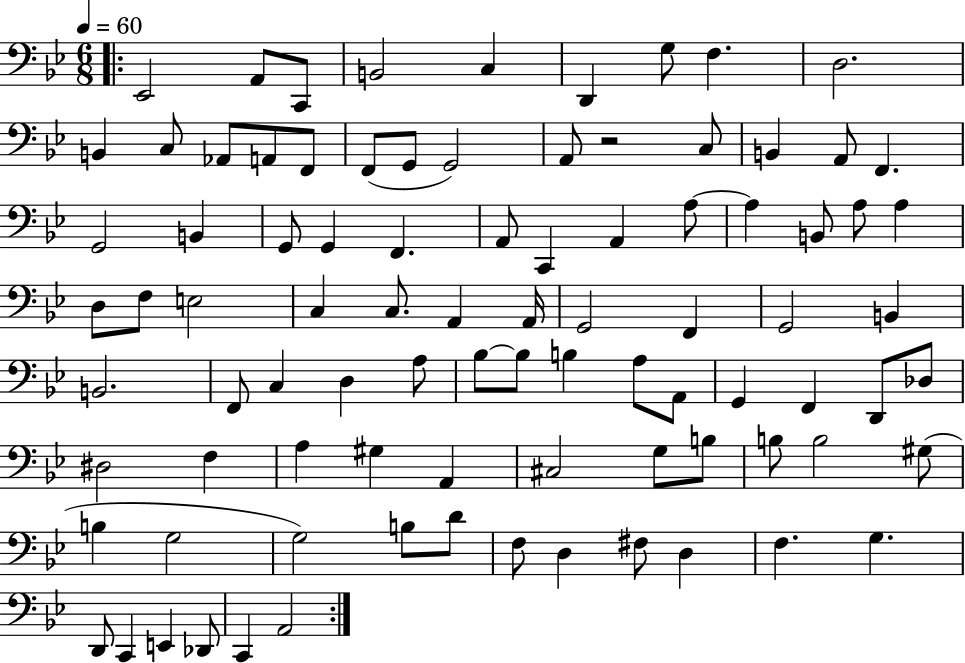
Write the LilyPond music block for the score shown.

{
  \clef bass
  \numericTimeSignature
  \time 6/8
  \key bes \major
  \tempo 4 = 60
  \repeat volta 2 { \bar ".|:" ees,2 a,8 c,8 | b,2 c4 | d,4 g8 f4. | d2. | \break b,4 c8 aes,8 a,8 f,8 | f,8( g,8 g,2) | a,8 r2 c8 | b,4 a,8 f,4. | \break g,2 b,4 | g,8 g,4 f,4. | a,8 c,4 a,4 a8~ | a4 b,8 a8 a4 | \break d8 f8 e2 | c4 c8. a,4 a,16 | g,2 f,4 | g,2 b,4 | \break b,2. | f,8 c4 d4 a8 | bes8~ bes8 b4 a8 a,8 | g,4 f,4 d,8 des8 | \break dis2 f4 | a4 gis4 a,4 | cis2 g8 b8 | b8 b2 gis8( | \break b4 g2 | g2) b8 d'8 | f8 d4 fis8 d4 | f4. g4. | \break d,8 c,4 e,4 des,8 | c,4 a,2 | }
}